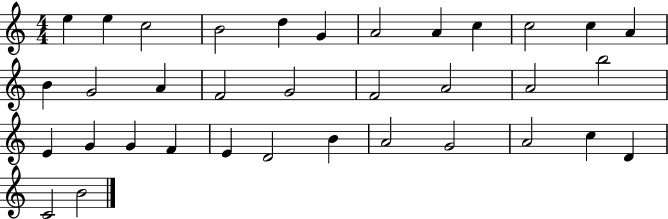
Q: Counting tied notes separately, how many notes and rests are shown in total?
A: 35